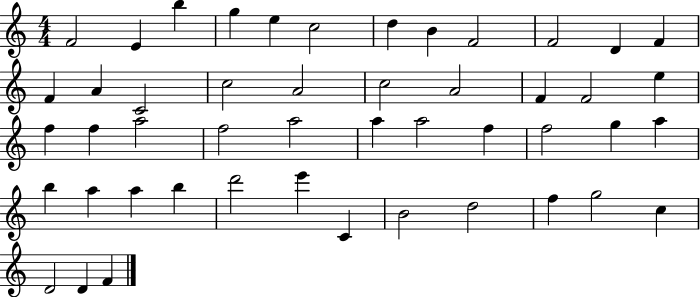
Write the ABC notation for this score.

X:1
T:
M:4/4
L:1/8
K:C
F4 E2 b2 | g2 e2 c4 | d2 B2 F4 | F4 D2 F2 |
F2 A2 C4 | c4 A4 | c4 A4 | F2 F4 e2 |
f2 f2 a4 | f4 a4 | a2 a4 f2 | f4 g2 a2 |
b2 a2 a2 b2 | d'4 e'2 C2 | B4 d4 | f2 g4 c2 |
D4 D2 F2 |]